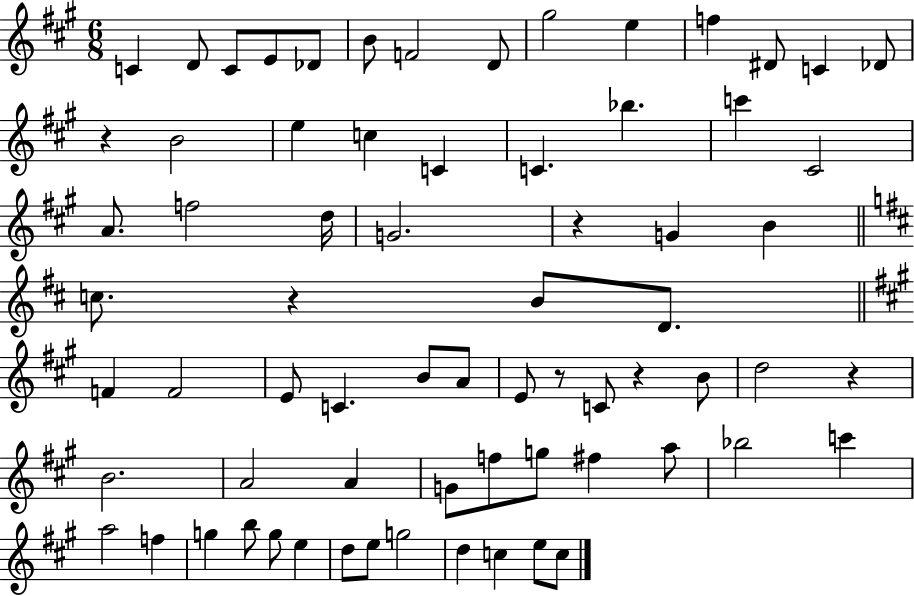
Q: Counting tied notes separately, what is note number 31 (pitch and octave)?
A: D4